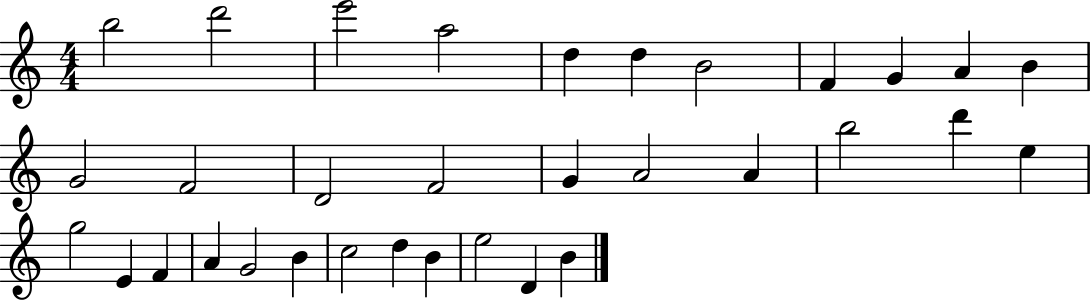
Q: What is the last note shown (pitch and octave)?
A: B4